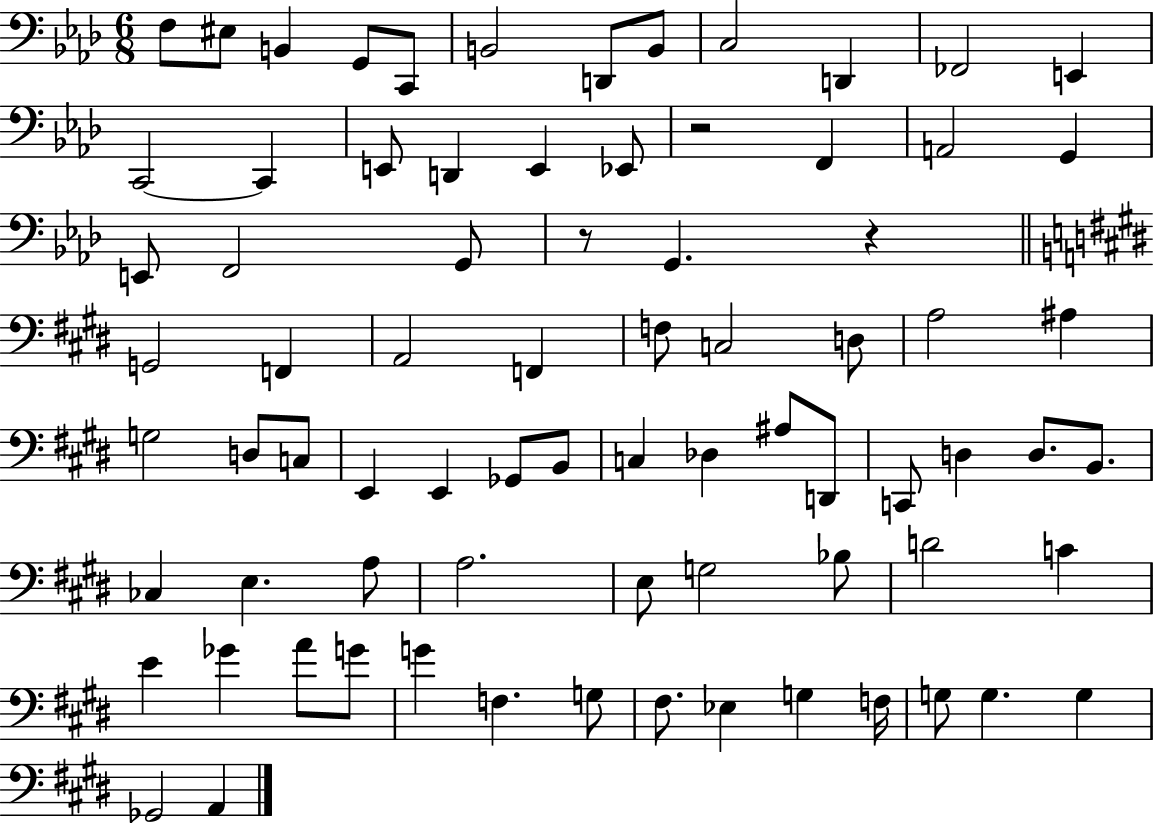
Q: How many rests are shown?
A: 3